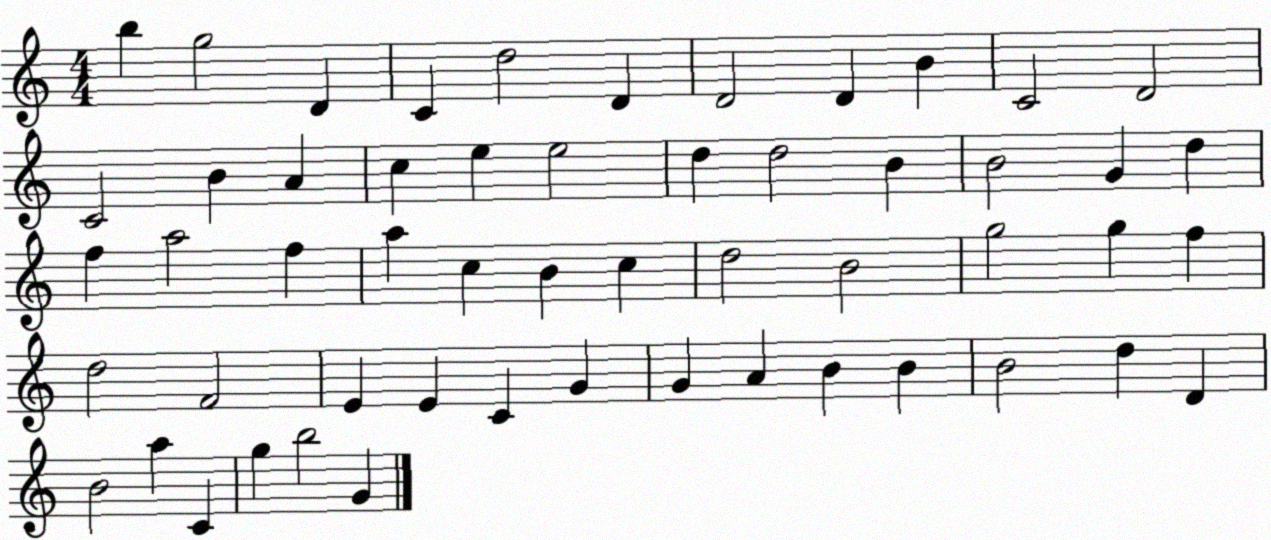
X:1
T:
M:4/4
L:1/8
K:C
b2 g4 D2 | C2 d4 D2 | D4 D2 B2 | C4 D4 |
C4 B2 A2 | c2 e2 e4 | d2 d4 B2 | B4 G2 d2 |
f2 a4 f2 | a2 c2 B2 c2 | d4 B4 | g4 g2 f2 |
d4 F4 | E2 E2 C2 G2 | G2 A2 B2 B2 | B4 d2 D2 |
B4 a2 C2 | g2 b4 G2 |]